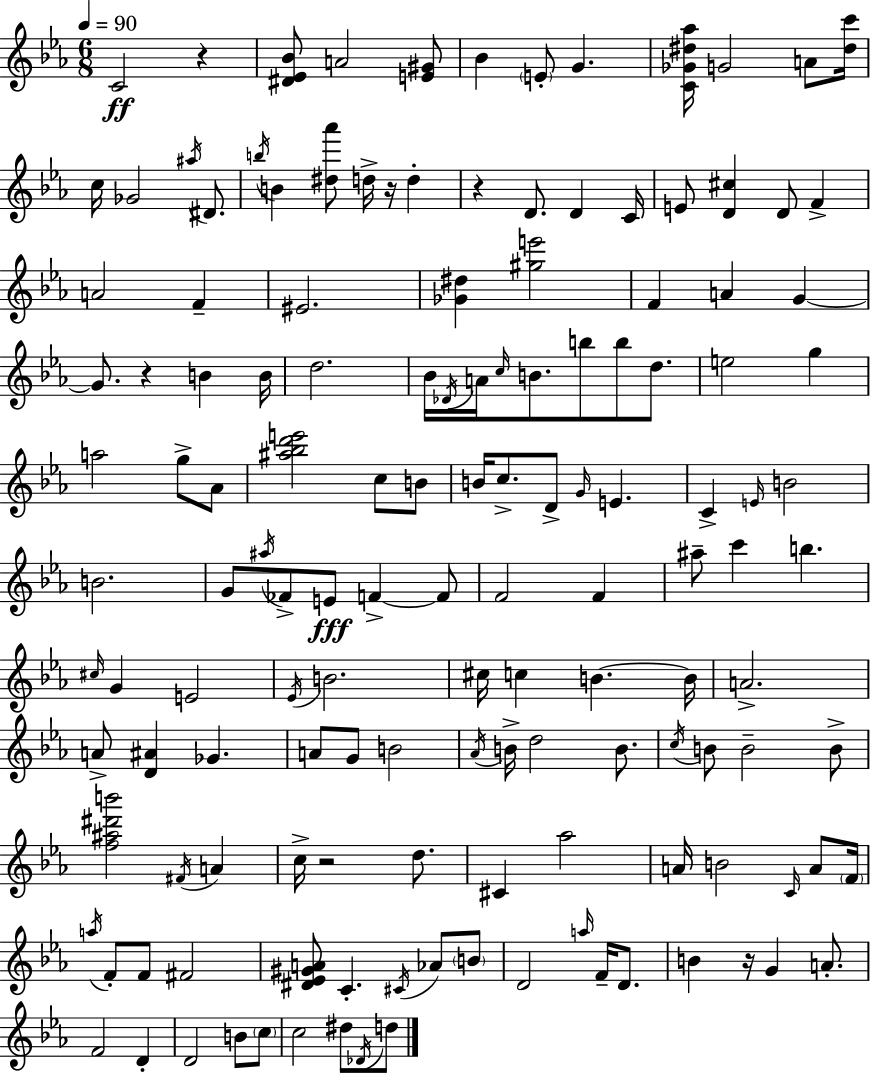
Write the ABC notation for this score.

X:1
T:
M:6/8
L:1/8
Q:1/4=90
K:Eb
!ff!C4 z2 | [^DEB] =A4 [=E^G] | B2 .=E G3 | [C_G^da]/2 =G4 =A [^dc']/2 |
c/2 _G4 {/^a/2} ^D3/2 | {/=b/2} =B2 [^da'] !accent!=d/2 z/2 .=d2 | z2 D3/2 D2 C/2 | =E [D^c]2 D !accent!F2 |
=A4 !tenuto!F2 | ^E6 | [_G^d]2 [^g=e']4 | F2 =A2 G2- |
G3/2 z2 =B2 =B/2 | d6 | B/2 {/_D/2} =A/2 {c/2} =B3/2 =b =b =d3/2 | =e4 g2 |
=a4 !accent!g _A | [^abd'=e']4 c =B | =B/2 !accent!c3/2 !accent!D {G/2} =E3 | !accent!C2 {=E/2} =B4 |
=B6 | G {/^a/2} !accent!_F !fff!=E !accent!=F2- =F | F4 F2 | !tenuto!^a c'2 =b3 |
{^c/2} G2 =E4 | {/E/2} =B6 | ^c/2 =c2 =B3- =B/2 | !accent!=A6 |
!accent!=A [D^A]2 _G3 | =A G =B4 | {/A/2} !accent!=B/2 d4 =B3/2 | {/c/2} =B !tenuto!=B4 !accent!=B |
[f^a^d'=b']4 {/^F/2} =A2 | !accent!c/2 z4 d3/2 | ^C2 a4 | =A/2 =B4 {C/2} =A F/2 |
{/=a/2} .F F ^F4 | [^DE^G=A] .C3 {/^C/2} _A =B | D4 {=a/2} !tenuto!F/2 D3/2 | =B2 z/2 G2 .=A3/2 |
F4 .D2 | D4 =B c | c4 ^d {/_D/2} =d |]